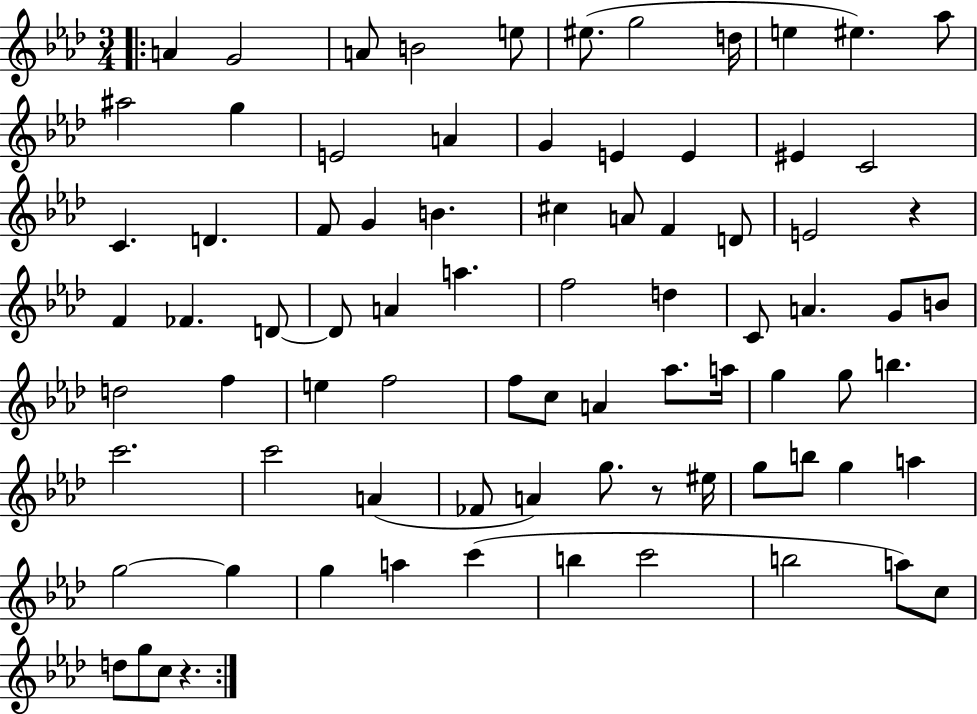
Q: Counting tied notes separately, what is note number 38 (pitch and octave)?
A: D5